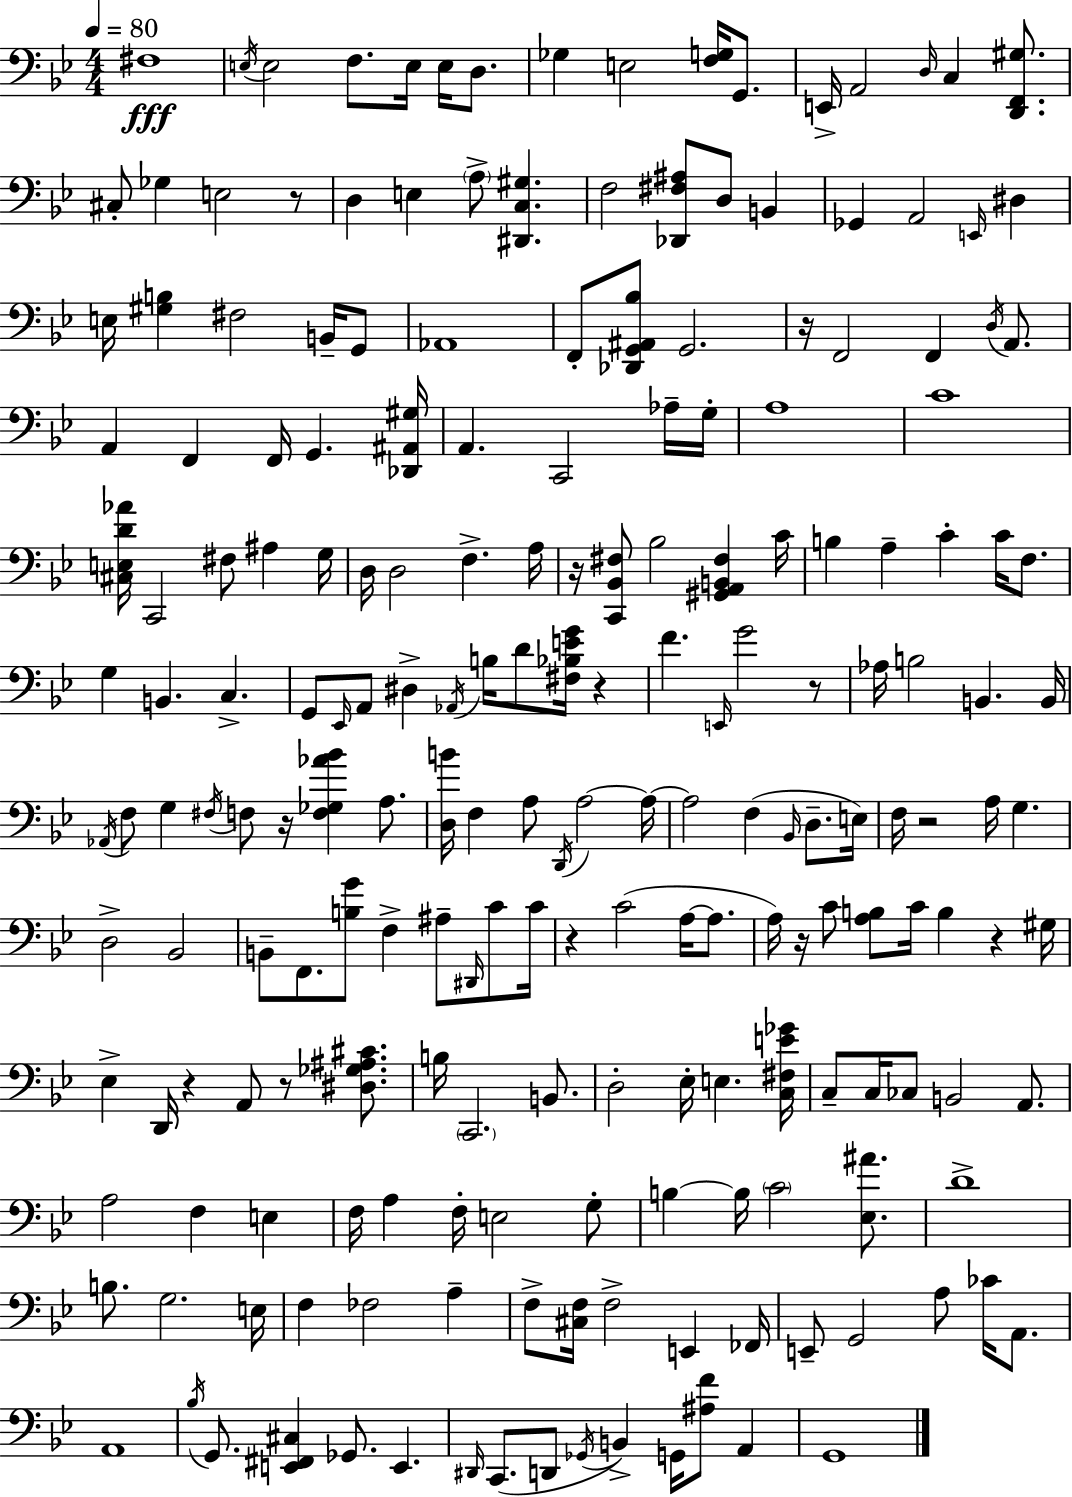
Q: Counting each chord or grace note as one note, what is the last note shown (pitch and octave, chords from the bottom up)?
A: G2